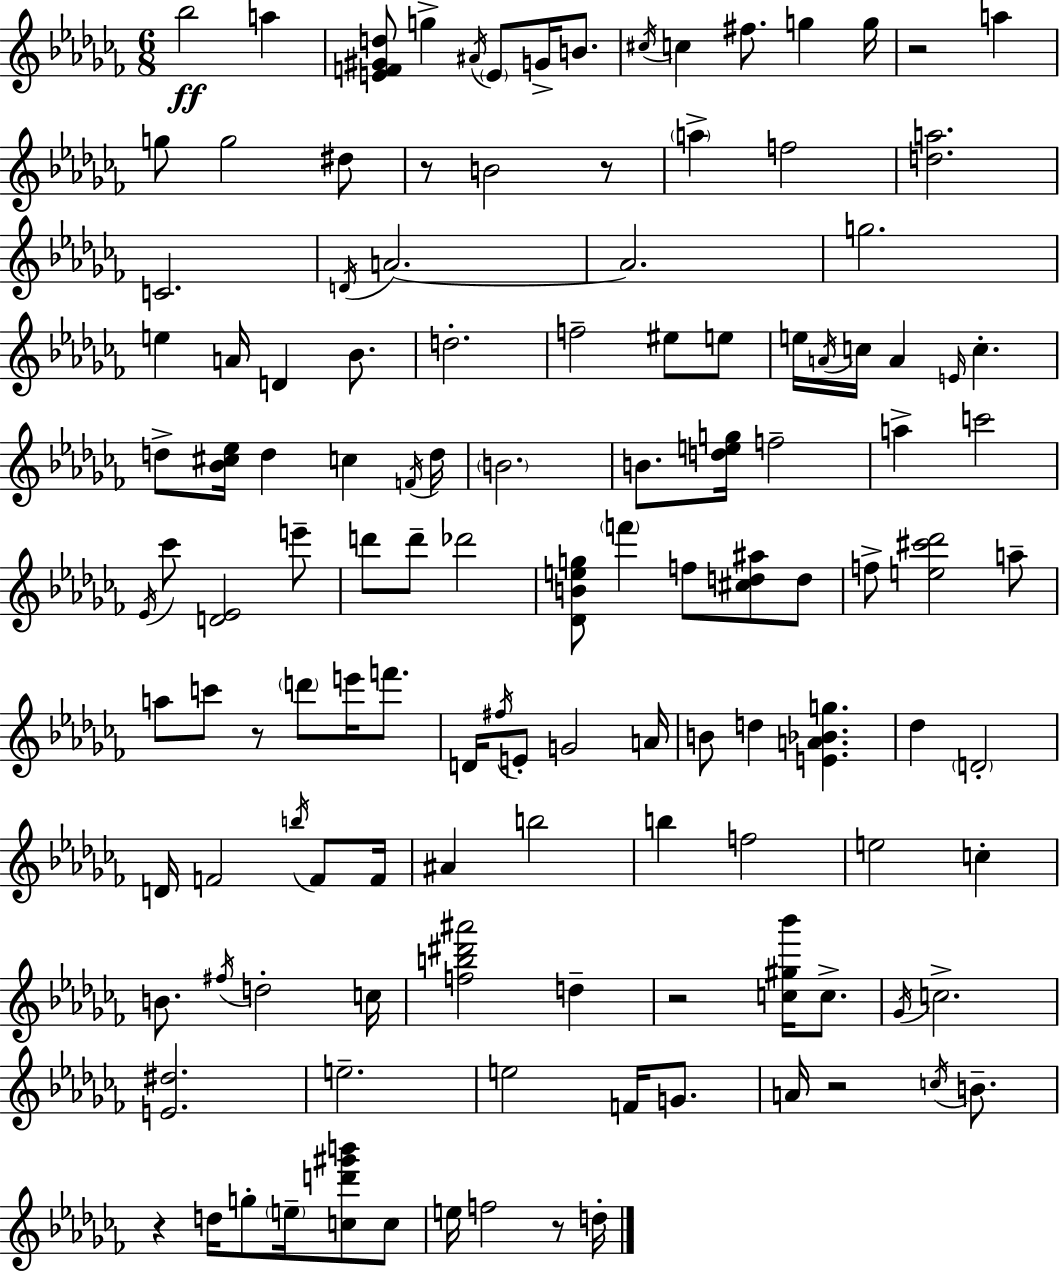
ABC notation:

X:1
T:
M:6/8
L:1/8
K:Abm
!ff!b4 =a2 | [=E=F^G=d] !accent!=g2 {/^A/2} =E !accent!=G/2 =B3/2 | {/^c/2} =c2 ^f3/2 =g2 =g/2 | z4 =a2 |
=g =g4 ^d | z =B4 z | !accent!=a2 =f4 | [=d=a]6 |
=C6 | {/=D/2} =A6- | =A6 | =g6 |
=e2 =A/2 =D2 B3/2 | .=d6 | !tenuto!=f4 ^e =e | =e/2 {/=A/2} =c/2 =A2 {=E/2} .=c3 |
!accent!=d [B^ce]/2 =d2 =c2 {/=F/2} =d/2 | =B6 | =B3/2 [=d=e=g]/2 !tenuto!=f4 | !accent!=a2 =c'4 |
{/E/2} c' [=DE]4 !tenuto!=e' | =d' !tenuto!=d' _d'4 | [D=B=e=g] =f'2 =f [^c=d^a] =d | !accent!=f [=e^c'd']4 !tenuto!=a |
=a =c' z =d' =e'/2 =f'3/2 | =D/2 {/^f/2} .=E =G4 =A/2 | =B =d2 [=E=A_B=g]3 | d2 .=D4 |
=D/2 =F4 {/=b/2} =F =F/2 | ^A2 =b4 | =b2 =f4 | =e4 .=c2 |
=B3/2 {/^f/2} .=d4 =c/2 | [=f=b^d'^a']4 !tenuto!=d2 | z4 [=c^gb']/2 !accent!=c3/2 | {/G/2} !accent!=c6 |
[=E^d]6 | !tenuto!=e6 | =e4 =F/2 =G3/2 | =A/2 z4 {/=c/2} !tenuto!=B3/2 |
z2 =d/2 .=g !tenuto!=e/2 [=c=d'^g'=b'] =c | =e/2 =f4 z .=d/2 |]